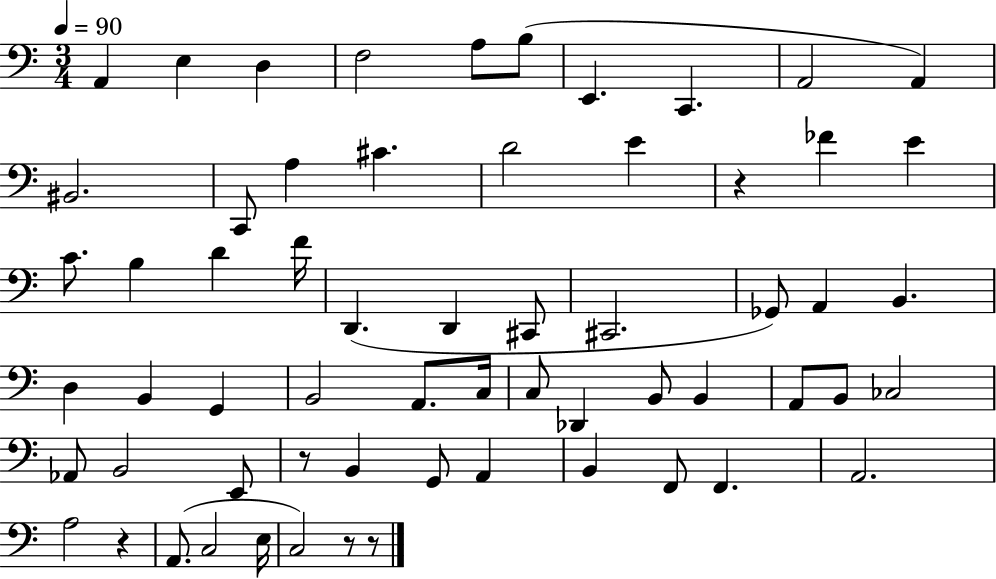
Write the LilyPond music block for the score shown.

{
  \clef bass
  \numericTimeSignature
  \time 3/4
  \key c \major
  \tempo 4 = 90
  a,4 e4 d4 | f2 a8 b8( | e,4. c,4. | a,2 a,4) | \break bis,2. | c,8 a4 cis'4. | d'2 e'4 | r4 fes'4 e'4 | \break c'8. b4 d'4 f'16 | d,4.( d,4 cis,8 | cis,2. | ges,8) a,4 b,4. | \break d4 b,4 g,4 | b,2 a,8. c16 | c8 des,4 b,8 b,4 | a,8 b,8 ces2 | \break aes,8 b,2 e,8 | r8 b,4 g,8 a,4 | b,4 f,8 f,4. | a,2. | \break a2 r4 | a,8.( c2 e16 | c2) r8 r8 | \bar "|."
}